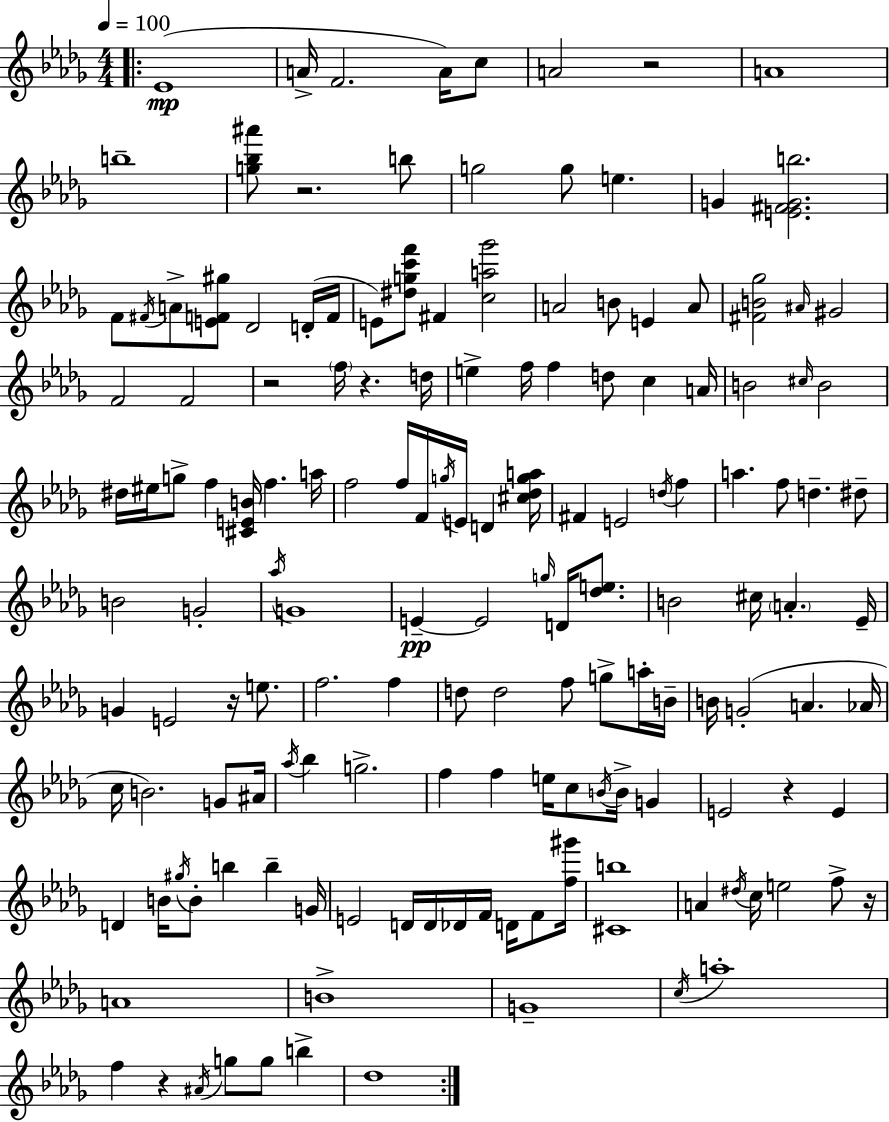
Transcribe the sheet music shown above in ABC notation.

X:1
T:
M:4/4
L:1/8
Q:1/4=100
K:Bbm
|: (!mp!E8 | !accent!=A/2 F6 =A/2) c | =A4 z4 | =A8 |
!tenuto!=b8 | [=gb^a'] z6 =b | =g4 =g =e3 | =G2 [=E^F=G=b]6 |
F {/^F/2} !accent!=A [=E=F^g] D4 (.=D/2 =F/2 | =E) [^d=gc'f'] ^F2 [c=a_g']4 | =A4 =B =E2 =A | [^F=Bg]4 {^A/2} ^G4 |
F4 F4 | z4 f/2 z3 =d/2 | !accent!=e2 f/2 f2 =d c2 =A/2 | =B4 {^c/2} =B4 |
^d/2 ^e/2 !accent!=g f2 [^C=E=B]/2 f3 =a/2 | f4 f/2 F/2 {/=g/2} =E/2 =D2 [^c_d=g=a]/2 | ^F2 =E4 {/=d/2} =f2 | =a3 f !tenuto!=d3 !tenuto!^d |
=B4 .=G4 | {/a/2} =G8 | !pp!!tenuto!=E2- =E4 {=g/2} =D/2 [_d=e]3/2 | =B4 ^c/2 .=A3 !tenuto!E/2 |
=G2 =E4 z/2 =e3/2 | f6 f2 | =d =d4 f !accent!=g .=a/2 !tenuto!=B/2 | =B/2 (.=G4 =A3 _A/2 |
c/2 =B6) =G ^A/2 | {/a/2} b2 !accent!=g6 | f2 f2 =e/2 c {/=B/2} !accent!=B/2 =G2 | =E4 z2 =E2 |
=D2 =B/2 {/^g/2} .=B =b2 !tenuto!=b2 =G/2 | =E4 =D/2 =D/2 _D/2 F/2 =D/2 F [f^g']/2 | [^C=b]8 | =A2 {/^d/2} c/2 =e4 !accent!f z/2 |
=A8 | !accent!=B8 | !tenuto!=G8 | {/c/2} .=a8 |
f2 z2 {/^A/2} =g =g !accent!=b2 | d8 :|